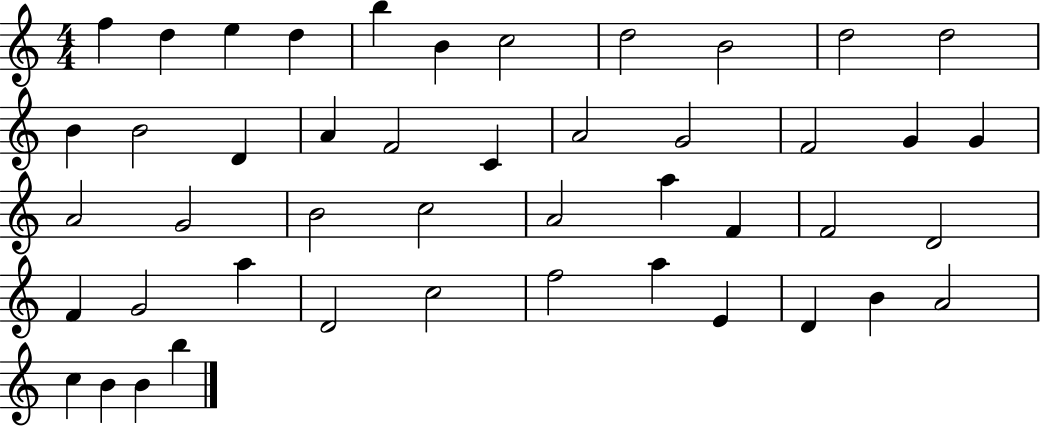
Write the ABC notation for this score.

X:1
T:
M:4/4
L:1/8
K:C
f2 d2 e2 d2 | b2 B2 c4 | d4 B4 | d4 d4 |
B2 B4 D2 | A2 F4 C2 | A4 G4 | F4 G2 G2 |
A4 G4 | B4 c4 | A4 a2 F2 | F4 D4 |
F2 G4 a2 | D4 c4 | f4 a2 E2 | D2 B2 A4 |
c2 B2 B2 b2 |]